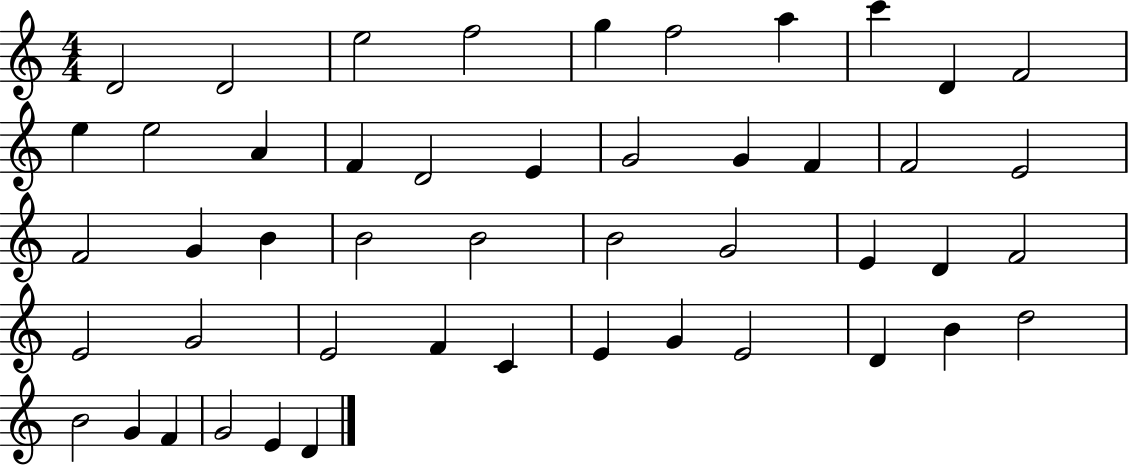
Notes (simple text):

D4/h D4/h E5/h F5/h G5/q F5/h A5/q C6/q D4/q F4/h E5/q E5/h A4/q F4/q D4/h E4/q G4/h G4/q F4/q F4/h E4/h F4/h G4/q B4/q B4/h B4/h B4/h G4/h E4/q D4/q F4/h E4/h G4/h E4/h F4/q C4/q E4/q G4/q E4/h D4/q B4/q D5/h B4/h G4/q F4/q G4/h E4/q D4/q